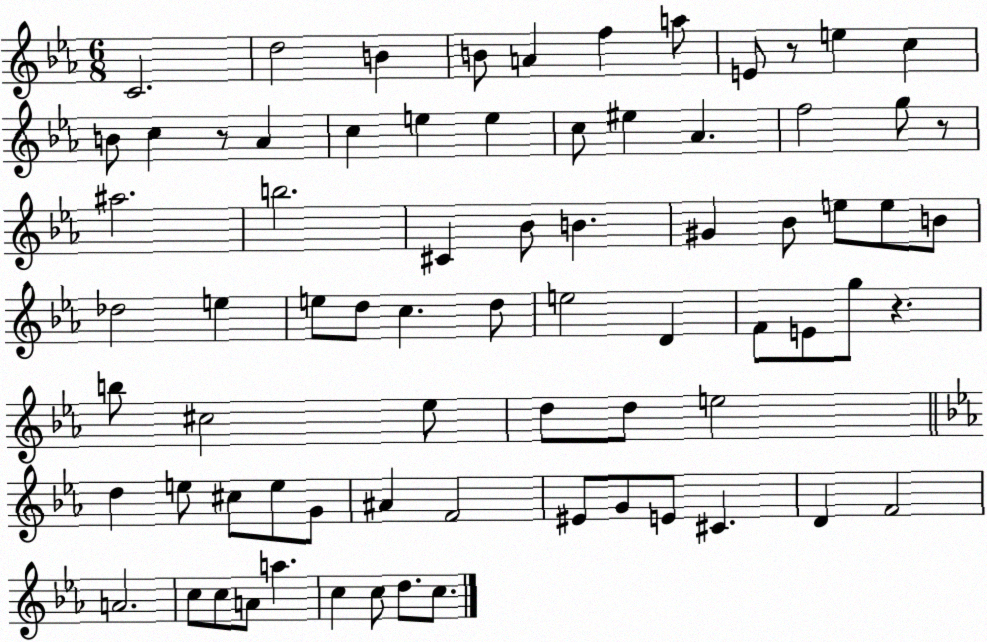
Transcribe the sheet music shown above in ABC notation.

X:1
T:
M:6/8
L:1/8
K:Eb
C6 | d4 =B2 | =B =A2 f2 =a | =E z =e2 c2 |
=B c2 z A2 | c2 =e2 =e2 | c ^e2 A3 | f4 g z |
^a6 | =b6 | ^C2 B =B3 | ^G2 B =e =e =B |
_d4 =e2 | =e d c3 d | =e4 D2 | F =E g z3 |
=b ^c4 e | d d =e4 ||
K:Eb
d2 =e ^c =e G | ^A2 F4 | ^E G =E ^C3 | D2 F4 |
=A6 | c c =A =a3 | c2 c d3/2 c3/2 |]